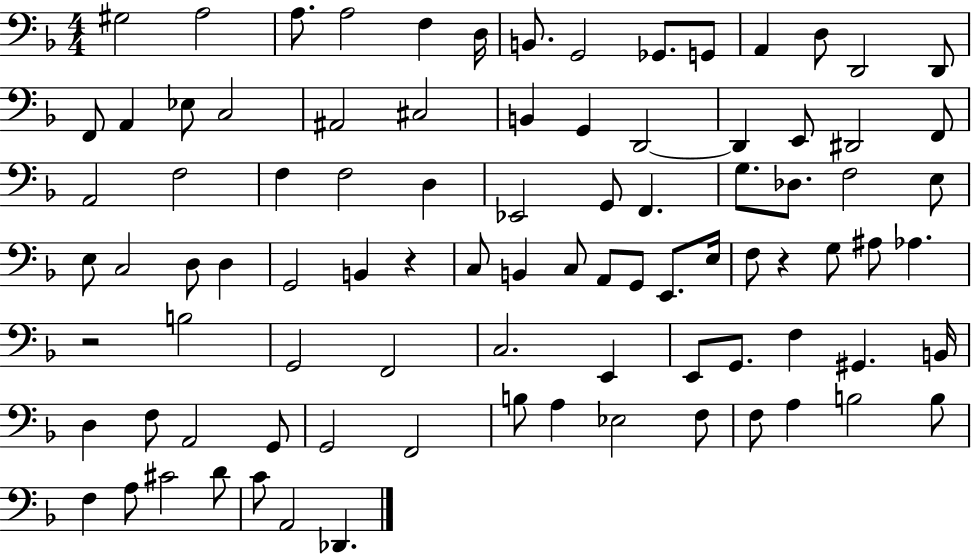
G#3/h A3/h A3/e. A3/h F3/q D3/s B2/e. G2/h Gb2/e. G2/e A2/q D3/e D2/h D2/e F2/e A2/q Eb3/e C3/h A#2/h C#3/h B2/q G2/q D2/h D2/q E2/e D#2/h F2/e A2/h F3/h F3/q F3/h D3/q Eb2/h G2/e F2/q. G3/e. Db3/e. F3/h E3/e E3/e C3/h D3/e D3/q G2/h B2/q R/q C3/e B2/q C3/e A2/e G2/e E2/e. E3/s F3/e R/q G3/e A#3/e Ab3/q. R/h B3/h G2/h F2/h C3/h. E2/q E2/e G2/e. F3/q G#2/q. B2/s D3/q F3/e A2/h G2/e G2/h F2/h B3/e A3/q Eb3/h F3/e F3/e A3/q B3/h B3/e F3/q A3/e C#4/h D4/e C4/e A2/h Db2/q.